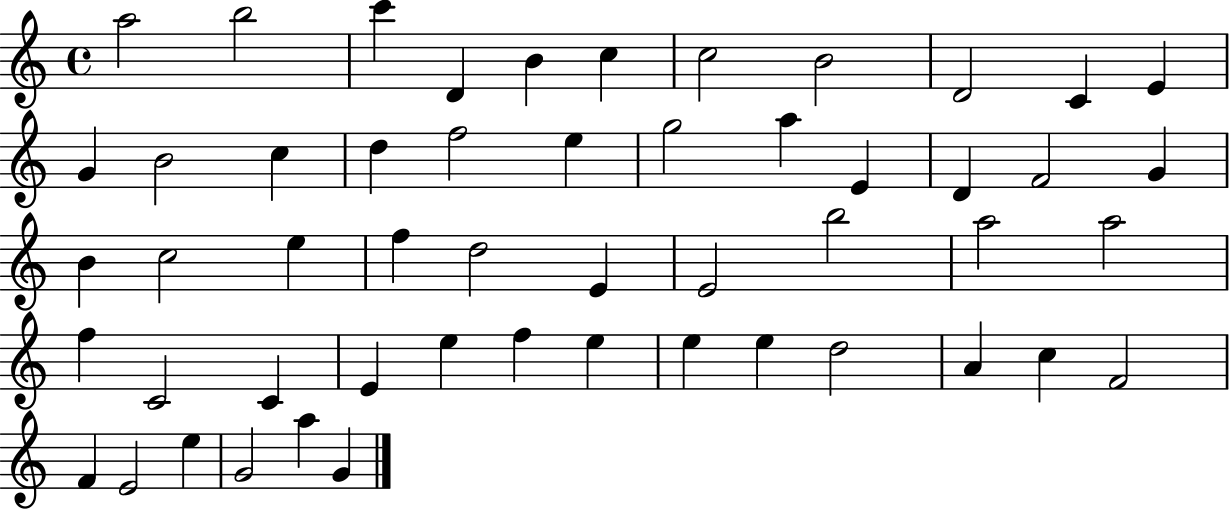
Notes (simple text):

A5/h B5/h C6/q D4/q B4/q C5/q C5/h B4/h D4/h C4/q E4/q G4/q B4/h C5/q D5/q F5/h E5/q G5/h A5/q E4/q D4/q F4/h G4/q B4/q C5/h E5/q F5/q D5/h E4/q E4/h B5/h A5/h A5/h F5/q C4/h C4/q E4/q E5/q F5/q E5/q E5/q E5/q D5/h A4/q C5/q F4/h F4/q E4/h E5/q G4/h A5/q G4/q